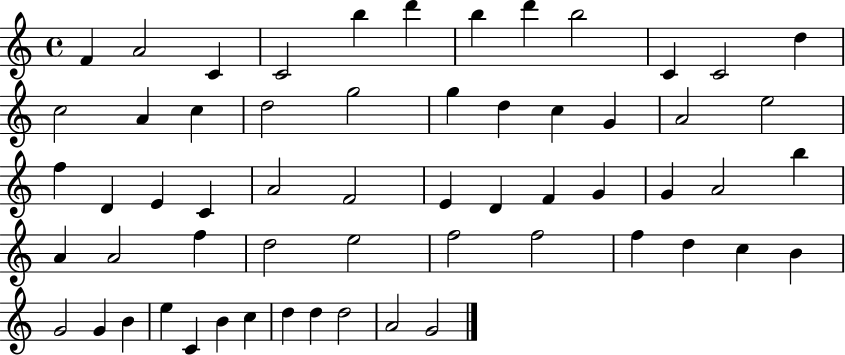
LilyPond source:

{
  \clef treble
  \time 4/4
  \defaultTimeSignature
  \key c \major
  f'4 a'2 c'4 | c'2 b''4 d'''4 | b''4 d'''4 b''2 | c'4 c'2 d''4 | \break c''2 a'4 c''4 | d''2 g''2 | g''4 d''4 c''4 g'4 | a'2 e''2 | \break f''4 d'4 e'4 c'4 | a'2 f'2 | e'4 d'4 f'4 g'4 | g'4 a'2 b''4 | \break a'4 a'2 f''4 | d''2 e''2 | f''2 f''2 | f''4 d''4 c''4 b'4 | \break g'2 g'4 b'4 | e''4 c'4 b'4 c''4 | d''4 d''4 d''2 | a'2 g'2 | \break \bar "|."
}